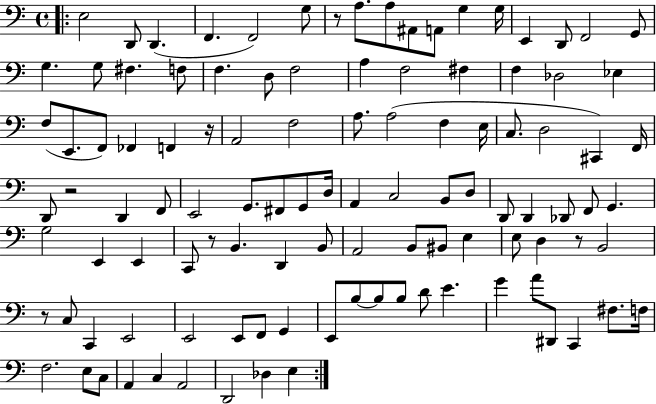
E3/h D2/e D2/q. F2/q. F2/h G3/e R/e A3/e. A3/e A#2/e A2/e G3/q G3/s E2/q D2/e F2/h G2/e G3/q. G3/e F#3/q. F3/e F3/q. D3/e F3/h A3/q F3/h F#3/q F3/q Db3/h Eb3/q F3/e E2/e. F2/e Fb2/q F2/q R/s A2/h F3/h A3/e. A3/h F3/q E3/s C3/e. D3/h C#2/q F2/s D2/e R/h D2/q F2/e E2/h G2/e. F#2/e G2/e D3/s A2/q C3/h B2/e D3/e D2/e D2/q Db2/e F2/e G2/q. G3/h E2/q E2/q C2/e R/e B2/q. D2/q B2/e A2/h B2/e B#2/e E3/q E3/e D3/q R/e B2/h R/e C3/e C2/q E2/h E2/h E2/e F2/e G2/q E2/e B3/e B3/e B3/e D4/e E4/q. G4/q A4/e D#2/e C2/q F#3/e. F3/s F3/h. E3/e C3/e A2/q C3/q A2/h D2/h Db3/q E3/q